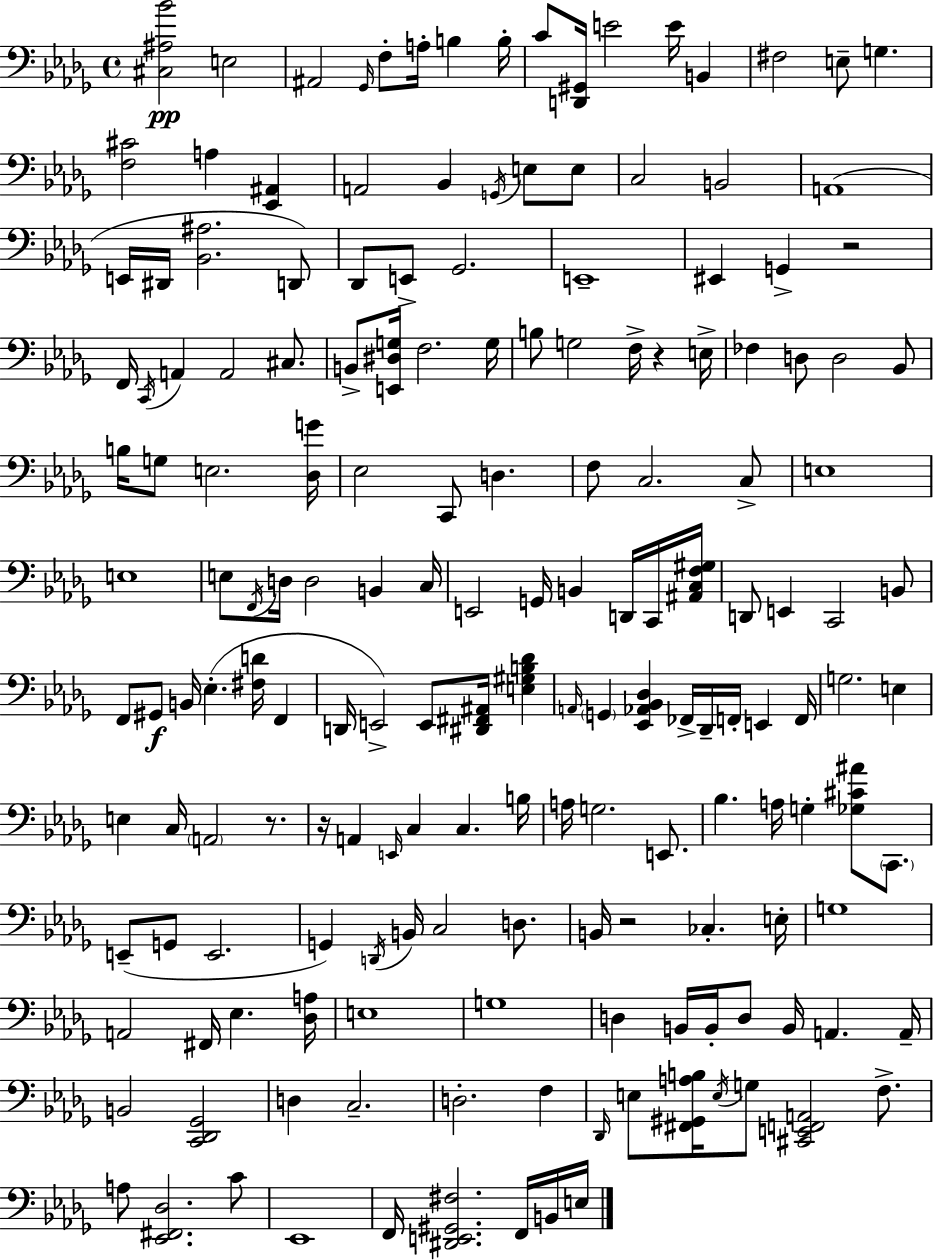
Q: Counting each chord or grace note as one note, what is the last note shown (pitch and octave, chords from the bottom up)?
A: E3